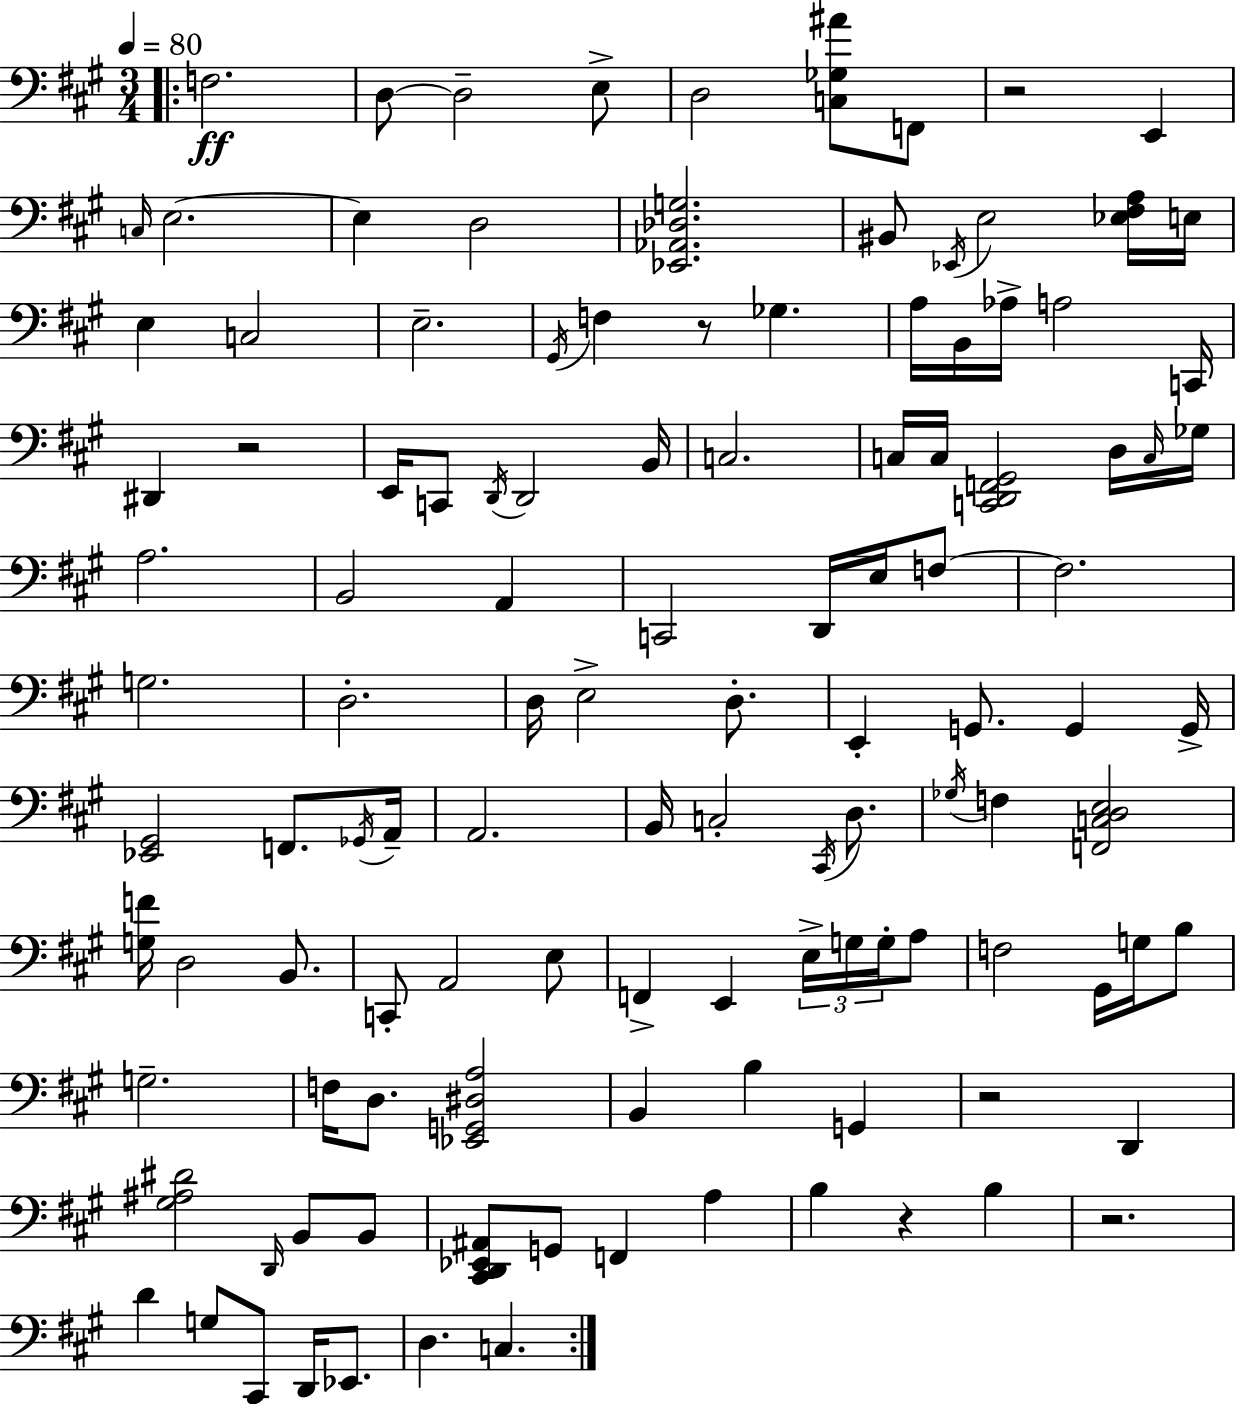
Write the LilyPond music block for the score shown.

{
  \clef bass
  \numericTimeSignature
  \time 3/4
  \key a \major
  \tempo 4 = 80
  \repeat volta 2 { \bar ".|:" f2.\ff | d8~ d2-- e8-> | d2 <c ges ais'>8 f,8 | r2 e,4 | \break \grace { c16 } e2.~ | e4 d2 | <ees, aes, des g>2. | bis,8 \acciaccatura { ees,16 } e2 <ees fis a>16 e16 | \break e4 c2 | e2.-- | \acciaccatura { gis,16 } f4 r8 ges4. | a16 b,16 aes16-> a2 c,16 | \break dis,4 r2 | e,16 c,8 \acciaccatura { d,16 } d,2 b,16 | c2. | c16 c16 <c, d, f, gis,>2 d16 \grace { c16 } ges16 | \break a2. | b,2 a,4 | c,2 d,16 e16 f8~ | f2. | \break g2. | d2.-. | d16 e2-> d8.-. | e,4-. g,8. g,4 g,16-> | \break <ees, gis,>2 f,8. \acciaccatura { ges,16 } a,16-- | a,2. | b,16 c2-. \acciaccatura { cis,16 } d8. | \acciaccatura { ges16 } f4 <f, c d e>2 | \break <g f'>16 d2 b,8. | c,8-. a,2 e8 | f,4-> e,4 \tuplet 3/2 { e16-> g16 g16-. } a8 | f2 gis,16 g16 b8 | \break g2.-- | f16 d8. <ees, g, dis a>2 | b,4 b4 g,4 | r2 d,4 | \break <gis ais dis'>2 \grace { d,16 } b,8 b,8 | <cis, d, ees, ais,>8 g,8 f,4 a4 | b4 r4 b4 | r2. | \break d'4 g8 cis,8 d,16 ees,8. | d4. c4. | }
}